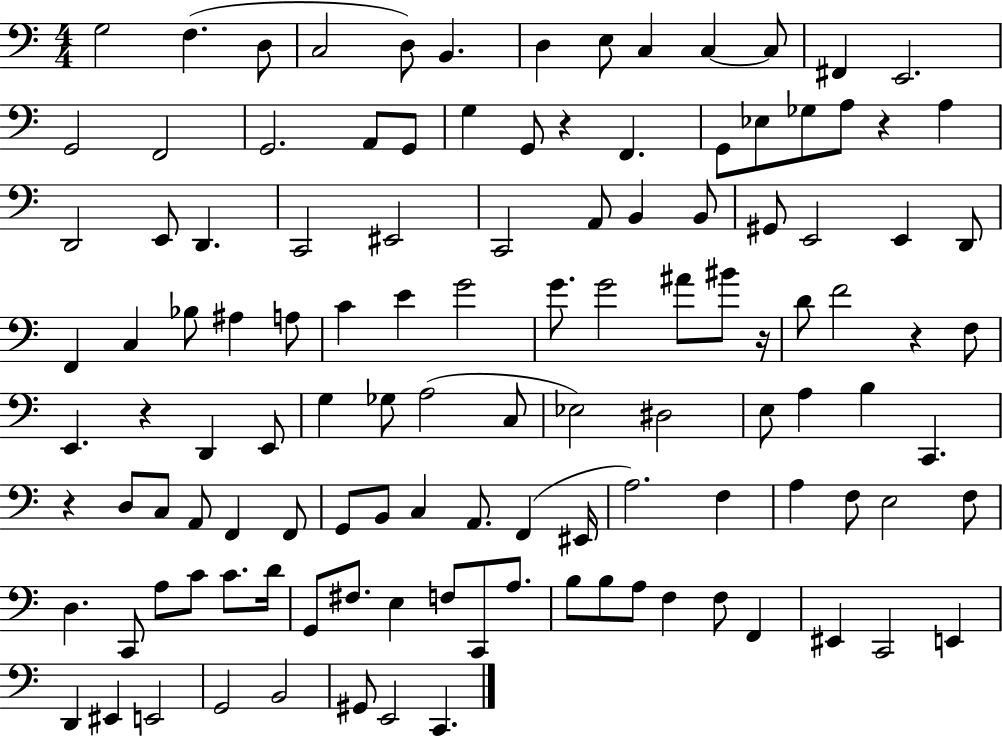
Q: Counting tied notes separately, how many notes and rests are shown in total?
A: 119